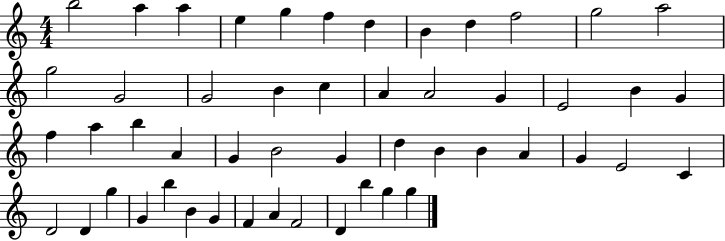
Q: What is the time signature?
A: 4/4